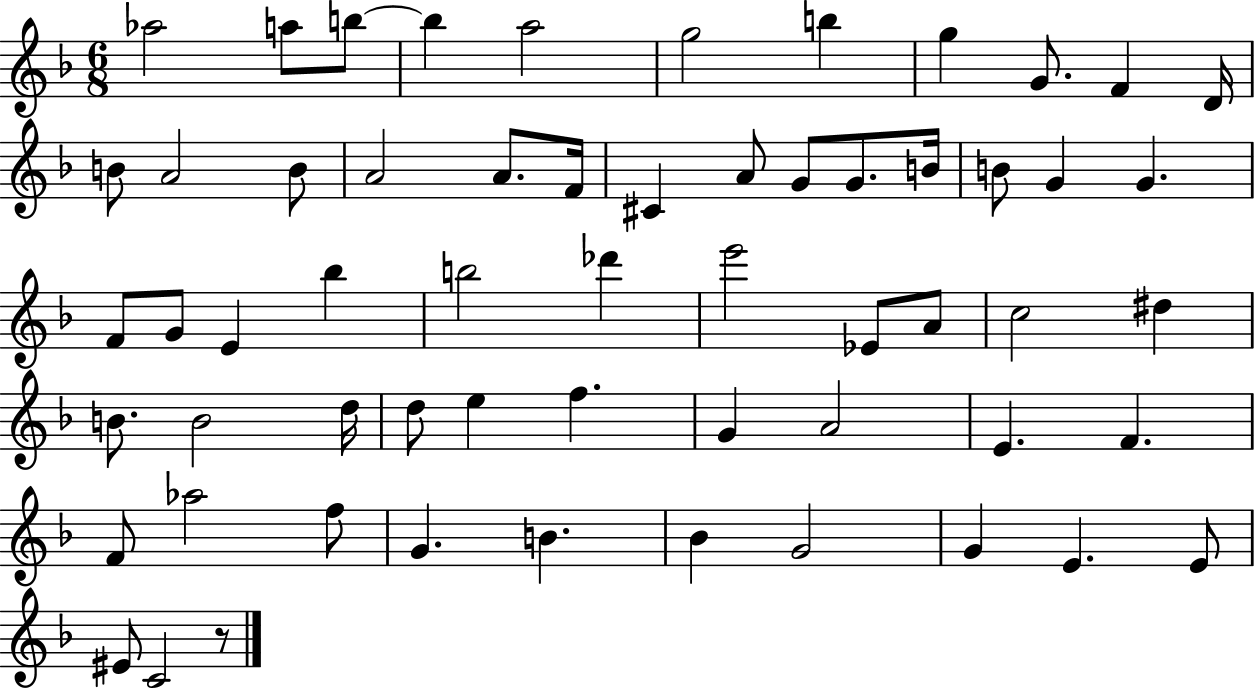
Ab5/h A5/e B5/e B5/q A5/h G5/h B5/q G5/q G4/e. F4/q D4/s B4/e A4/h B4/e A4/h A4/e. F4/s C#4/q A4/e G4/e G4/e. B4/s B4/e G4/q G4/q. F4/e G4/e E4/q Bb5/q B5/h Db6/q E6/h Eb4/e A4/e C5/h D#5/q B4/e. B4/h D5/s D5/e E5/q F5/q. G4/q A4/h E4/q. F4/q. F4/e Ab5/h F5/e G4/q. B4/q. Bb4/q G4/h G4/q E4/q. E4/e E#4/e C4/h R/e